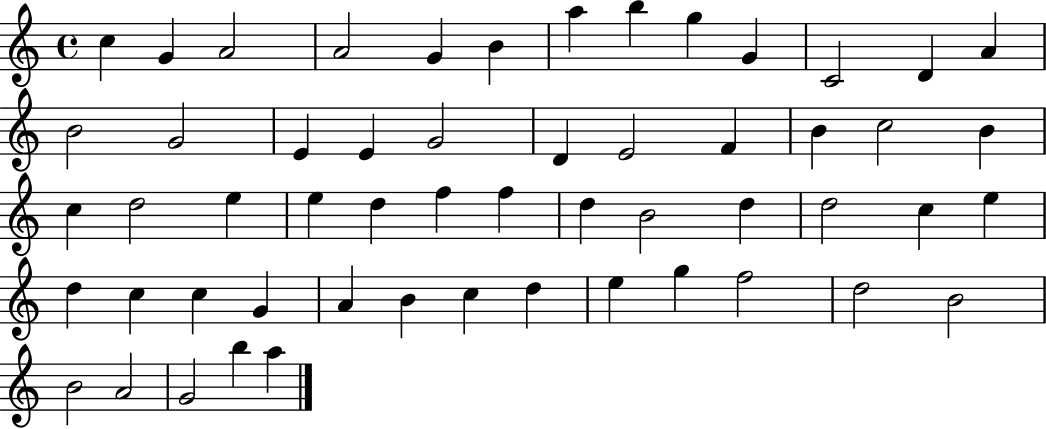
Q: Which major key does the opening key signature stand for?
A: C major